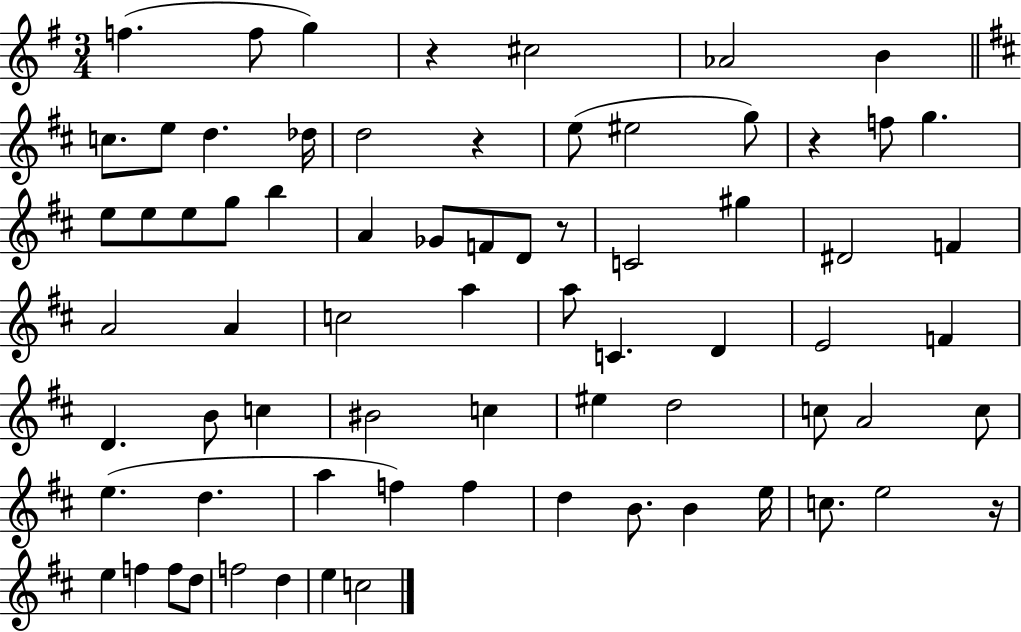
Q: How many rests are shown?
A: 5